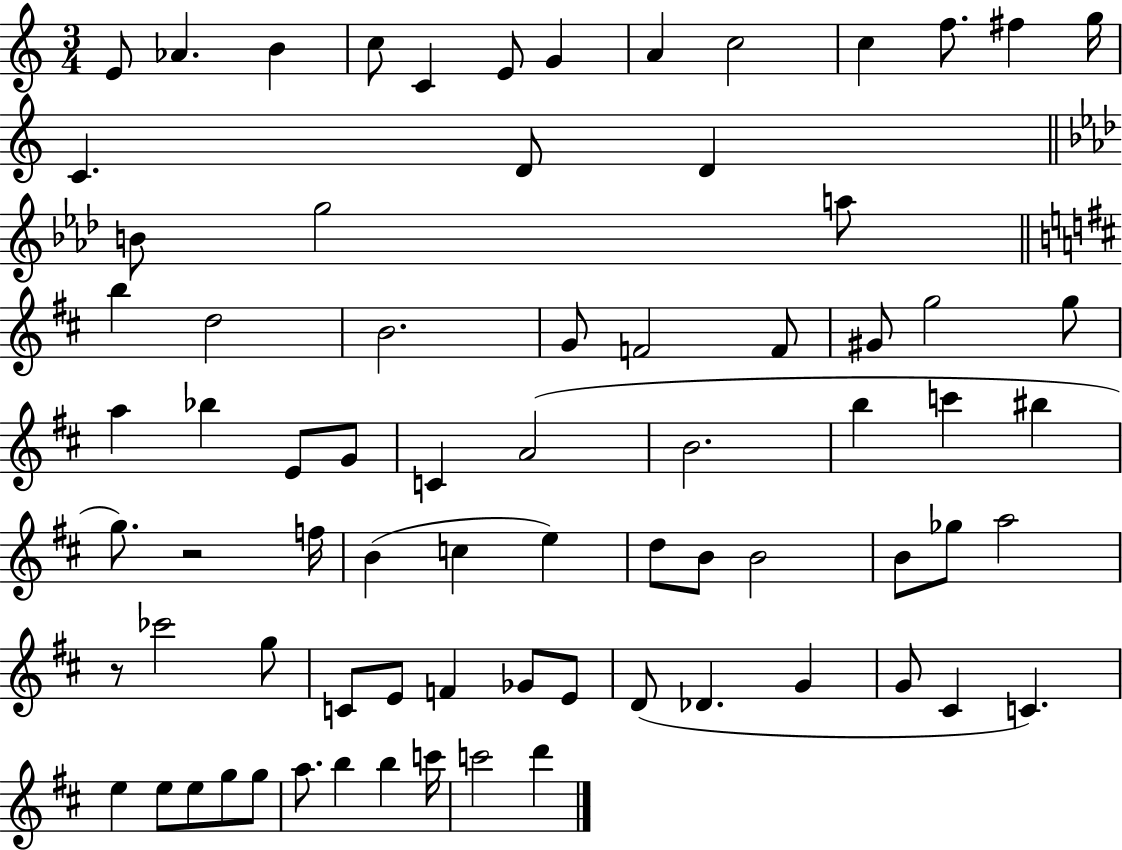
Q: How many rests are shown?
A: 2